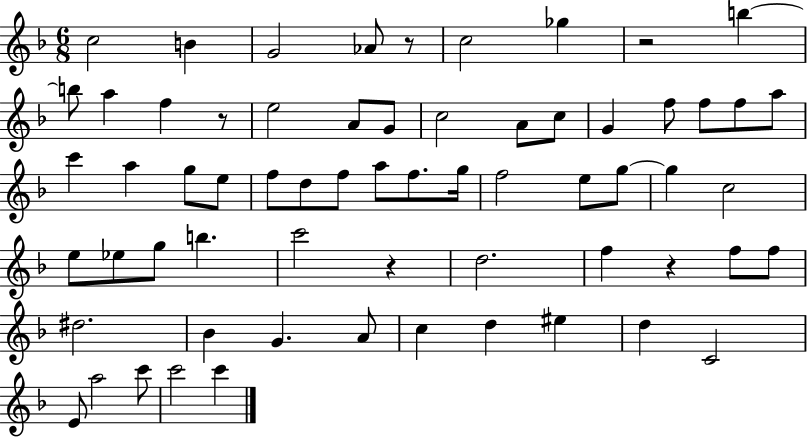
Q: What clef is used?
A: treble